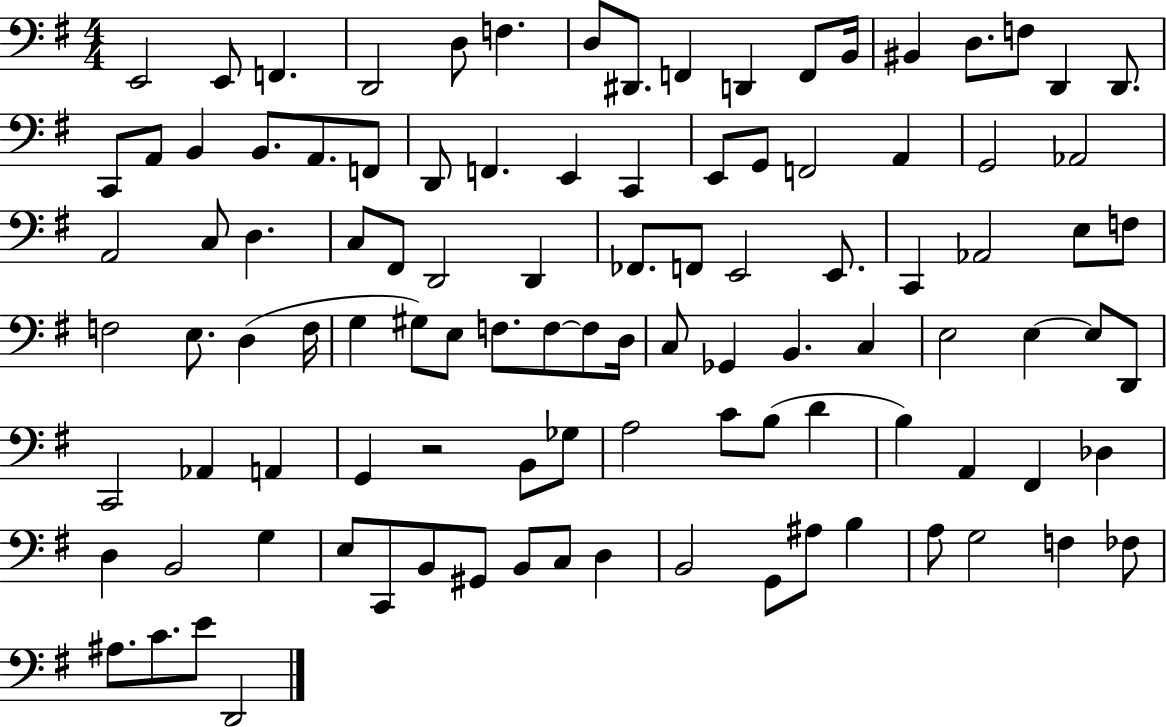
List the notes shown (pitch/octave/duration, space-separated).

E2/h E2/e F2/q. D2/h D3/e F3/q. D3/e D#2/e. F2/q D2/q F2/e B2/s B#2/q D3/e. F3/e D2/q D2/e. C2/e A2/e B2/q B2/e. A2/e. F2/e D2/e F2/q. E2/q C2/q E2/e G2/e F2/h A2/q G2/h Ab2/h A2/h C3/e D3/q. C3/e F#2/e D2/h D2/q Fb2/e. F2/e E2/h E2/e. C2/q Ab2/h E3/e F3/e F3/h E3/e. D3/q F3/s G3/q G#3/e E3/e F3/e. F3/e F3/e D3/s C3/e Gb2/q B2/q. C3/q E3/h E3/q E3/e D2/e C2/h Ab2/q A2/q G2/q R/h B2/e Gb3/e A3/h C4/e B3/e D4/q B3/q A2/q F#2/q Db3/q D3/q B2/h G3/q E3/e C2/e B2/e G#2/e B2/e C3/e D3/q B2/h G2/e A#3/e B3/q A3/e G3/h F3/q Fb3/e A#3/e. C4/e. E4/e D2/h